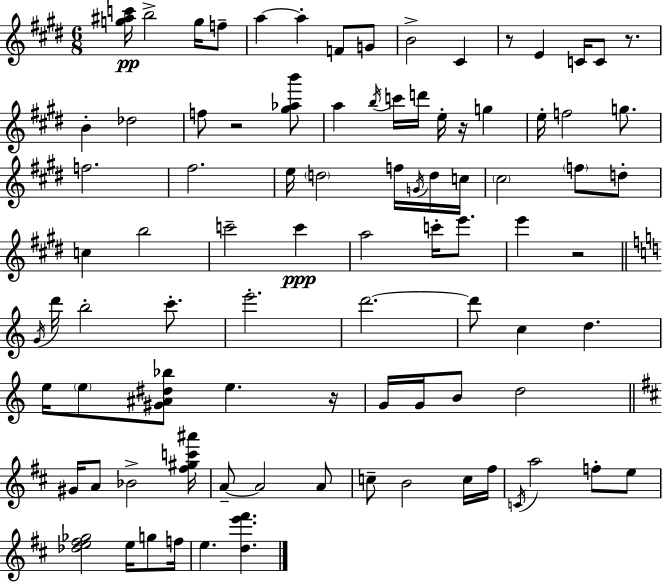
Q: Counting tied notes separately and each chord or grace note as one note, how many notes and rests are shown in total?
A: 89